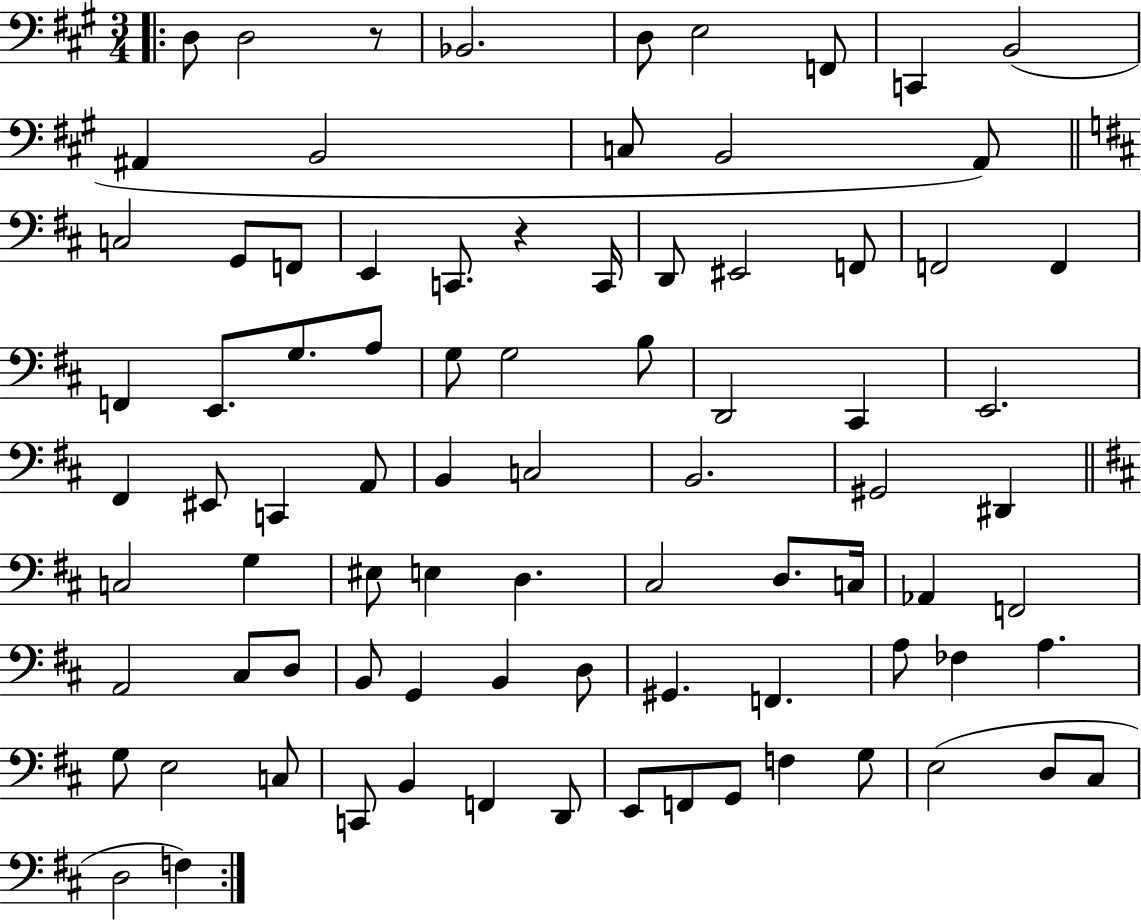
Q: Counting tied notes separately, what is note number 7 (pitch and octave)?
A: C2